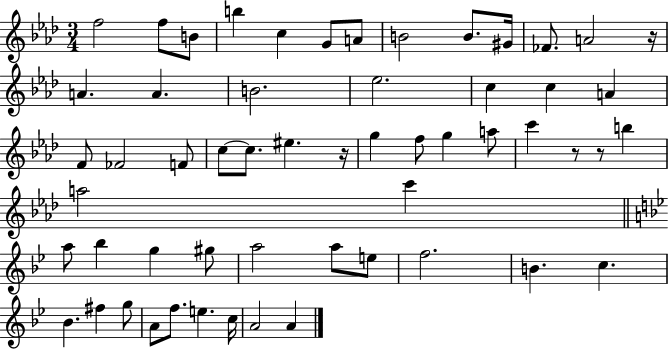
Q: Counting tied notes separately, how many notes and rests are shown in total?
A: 56